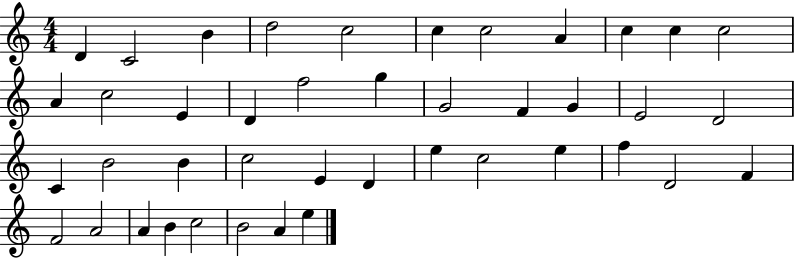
X:1
T:
M:4/4
L:1/8
K:C
D2 C4 B2 | d4 c4 | c2 c4 A2 | c2 c2 c4 |
A2 c4 E2 | D2 f4 g2 | G4 F2 G2 | E4 D4 |
C2 B4 B2 | c4 E2 D2 | e2 c4 e2 | f2 D4 F2 |
F4 A4 | A2 B2 c4 | B4 A2 e2 |]